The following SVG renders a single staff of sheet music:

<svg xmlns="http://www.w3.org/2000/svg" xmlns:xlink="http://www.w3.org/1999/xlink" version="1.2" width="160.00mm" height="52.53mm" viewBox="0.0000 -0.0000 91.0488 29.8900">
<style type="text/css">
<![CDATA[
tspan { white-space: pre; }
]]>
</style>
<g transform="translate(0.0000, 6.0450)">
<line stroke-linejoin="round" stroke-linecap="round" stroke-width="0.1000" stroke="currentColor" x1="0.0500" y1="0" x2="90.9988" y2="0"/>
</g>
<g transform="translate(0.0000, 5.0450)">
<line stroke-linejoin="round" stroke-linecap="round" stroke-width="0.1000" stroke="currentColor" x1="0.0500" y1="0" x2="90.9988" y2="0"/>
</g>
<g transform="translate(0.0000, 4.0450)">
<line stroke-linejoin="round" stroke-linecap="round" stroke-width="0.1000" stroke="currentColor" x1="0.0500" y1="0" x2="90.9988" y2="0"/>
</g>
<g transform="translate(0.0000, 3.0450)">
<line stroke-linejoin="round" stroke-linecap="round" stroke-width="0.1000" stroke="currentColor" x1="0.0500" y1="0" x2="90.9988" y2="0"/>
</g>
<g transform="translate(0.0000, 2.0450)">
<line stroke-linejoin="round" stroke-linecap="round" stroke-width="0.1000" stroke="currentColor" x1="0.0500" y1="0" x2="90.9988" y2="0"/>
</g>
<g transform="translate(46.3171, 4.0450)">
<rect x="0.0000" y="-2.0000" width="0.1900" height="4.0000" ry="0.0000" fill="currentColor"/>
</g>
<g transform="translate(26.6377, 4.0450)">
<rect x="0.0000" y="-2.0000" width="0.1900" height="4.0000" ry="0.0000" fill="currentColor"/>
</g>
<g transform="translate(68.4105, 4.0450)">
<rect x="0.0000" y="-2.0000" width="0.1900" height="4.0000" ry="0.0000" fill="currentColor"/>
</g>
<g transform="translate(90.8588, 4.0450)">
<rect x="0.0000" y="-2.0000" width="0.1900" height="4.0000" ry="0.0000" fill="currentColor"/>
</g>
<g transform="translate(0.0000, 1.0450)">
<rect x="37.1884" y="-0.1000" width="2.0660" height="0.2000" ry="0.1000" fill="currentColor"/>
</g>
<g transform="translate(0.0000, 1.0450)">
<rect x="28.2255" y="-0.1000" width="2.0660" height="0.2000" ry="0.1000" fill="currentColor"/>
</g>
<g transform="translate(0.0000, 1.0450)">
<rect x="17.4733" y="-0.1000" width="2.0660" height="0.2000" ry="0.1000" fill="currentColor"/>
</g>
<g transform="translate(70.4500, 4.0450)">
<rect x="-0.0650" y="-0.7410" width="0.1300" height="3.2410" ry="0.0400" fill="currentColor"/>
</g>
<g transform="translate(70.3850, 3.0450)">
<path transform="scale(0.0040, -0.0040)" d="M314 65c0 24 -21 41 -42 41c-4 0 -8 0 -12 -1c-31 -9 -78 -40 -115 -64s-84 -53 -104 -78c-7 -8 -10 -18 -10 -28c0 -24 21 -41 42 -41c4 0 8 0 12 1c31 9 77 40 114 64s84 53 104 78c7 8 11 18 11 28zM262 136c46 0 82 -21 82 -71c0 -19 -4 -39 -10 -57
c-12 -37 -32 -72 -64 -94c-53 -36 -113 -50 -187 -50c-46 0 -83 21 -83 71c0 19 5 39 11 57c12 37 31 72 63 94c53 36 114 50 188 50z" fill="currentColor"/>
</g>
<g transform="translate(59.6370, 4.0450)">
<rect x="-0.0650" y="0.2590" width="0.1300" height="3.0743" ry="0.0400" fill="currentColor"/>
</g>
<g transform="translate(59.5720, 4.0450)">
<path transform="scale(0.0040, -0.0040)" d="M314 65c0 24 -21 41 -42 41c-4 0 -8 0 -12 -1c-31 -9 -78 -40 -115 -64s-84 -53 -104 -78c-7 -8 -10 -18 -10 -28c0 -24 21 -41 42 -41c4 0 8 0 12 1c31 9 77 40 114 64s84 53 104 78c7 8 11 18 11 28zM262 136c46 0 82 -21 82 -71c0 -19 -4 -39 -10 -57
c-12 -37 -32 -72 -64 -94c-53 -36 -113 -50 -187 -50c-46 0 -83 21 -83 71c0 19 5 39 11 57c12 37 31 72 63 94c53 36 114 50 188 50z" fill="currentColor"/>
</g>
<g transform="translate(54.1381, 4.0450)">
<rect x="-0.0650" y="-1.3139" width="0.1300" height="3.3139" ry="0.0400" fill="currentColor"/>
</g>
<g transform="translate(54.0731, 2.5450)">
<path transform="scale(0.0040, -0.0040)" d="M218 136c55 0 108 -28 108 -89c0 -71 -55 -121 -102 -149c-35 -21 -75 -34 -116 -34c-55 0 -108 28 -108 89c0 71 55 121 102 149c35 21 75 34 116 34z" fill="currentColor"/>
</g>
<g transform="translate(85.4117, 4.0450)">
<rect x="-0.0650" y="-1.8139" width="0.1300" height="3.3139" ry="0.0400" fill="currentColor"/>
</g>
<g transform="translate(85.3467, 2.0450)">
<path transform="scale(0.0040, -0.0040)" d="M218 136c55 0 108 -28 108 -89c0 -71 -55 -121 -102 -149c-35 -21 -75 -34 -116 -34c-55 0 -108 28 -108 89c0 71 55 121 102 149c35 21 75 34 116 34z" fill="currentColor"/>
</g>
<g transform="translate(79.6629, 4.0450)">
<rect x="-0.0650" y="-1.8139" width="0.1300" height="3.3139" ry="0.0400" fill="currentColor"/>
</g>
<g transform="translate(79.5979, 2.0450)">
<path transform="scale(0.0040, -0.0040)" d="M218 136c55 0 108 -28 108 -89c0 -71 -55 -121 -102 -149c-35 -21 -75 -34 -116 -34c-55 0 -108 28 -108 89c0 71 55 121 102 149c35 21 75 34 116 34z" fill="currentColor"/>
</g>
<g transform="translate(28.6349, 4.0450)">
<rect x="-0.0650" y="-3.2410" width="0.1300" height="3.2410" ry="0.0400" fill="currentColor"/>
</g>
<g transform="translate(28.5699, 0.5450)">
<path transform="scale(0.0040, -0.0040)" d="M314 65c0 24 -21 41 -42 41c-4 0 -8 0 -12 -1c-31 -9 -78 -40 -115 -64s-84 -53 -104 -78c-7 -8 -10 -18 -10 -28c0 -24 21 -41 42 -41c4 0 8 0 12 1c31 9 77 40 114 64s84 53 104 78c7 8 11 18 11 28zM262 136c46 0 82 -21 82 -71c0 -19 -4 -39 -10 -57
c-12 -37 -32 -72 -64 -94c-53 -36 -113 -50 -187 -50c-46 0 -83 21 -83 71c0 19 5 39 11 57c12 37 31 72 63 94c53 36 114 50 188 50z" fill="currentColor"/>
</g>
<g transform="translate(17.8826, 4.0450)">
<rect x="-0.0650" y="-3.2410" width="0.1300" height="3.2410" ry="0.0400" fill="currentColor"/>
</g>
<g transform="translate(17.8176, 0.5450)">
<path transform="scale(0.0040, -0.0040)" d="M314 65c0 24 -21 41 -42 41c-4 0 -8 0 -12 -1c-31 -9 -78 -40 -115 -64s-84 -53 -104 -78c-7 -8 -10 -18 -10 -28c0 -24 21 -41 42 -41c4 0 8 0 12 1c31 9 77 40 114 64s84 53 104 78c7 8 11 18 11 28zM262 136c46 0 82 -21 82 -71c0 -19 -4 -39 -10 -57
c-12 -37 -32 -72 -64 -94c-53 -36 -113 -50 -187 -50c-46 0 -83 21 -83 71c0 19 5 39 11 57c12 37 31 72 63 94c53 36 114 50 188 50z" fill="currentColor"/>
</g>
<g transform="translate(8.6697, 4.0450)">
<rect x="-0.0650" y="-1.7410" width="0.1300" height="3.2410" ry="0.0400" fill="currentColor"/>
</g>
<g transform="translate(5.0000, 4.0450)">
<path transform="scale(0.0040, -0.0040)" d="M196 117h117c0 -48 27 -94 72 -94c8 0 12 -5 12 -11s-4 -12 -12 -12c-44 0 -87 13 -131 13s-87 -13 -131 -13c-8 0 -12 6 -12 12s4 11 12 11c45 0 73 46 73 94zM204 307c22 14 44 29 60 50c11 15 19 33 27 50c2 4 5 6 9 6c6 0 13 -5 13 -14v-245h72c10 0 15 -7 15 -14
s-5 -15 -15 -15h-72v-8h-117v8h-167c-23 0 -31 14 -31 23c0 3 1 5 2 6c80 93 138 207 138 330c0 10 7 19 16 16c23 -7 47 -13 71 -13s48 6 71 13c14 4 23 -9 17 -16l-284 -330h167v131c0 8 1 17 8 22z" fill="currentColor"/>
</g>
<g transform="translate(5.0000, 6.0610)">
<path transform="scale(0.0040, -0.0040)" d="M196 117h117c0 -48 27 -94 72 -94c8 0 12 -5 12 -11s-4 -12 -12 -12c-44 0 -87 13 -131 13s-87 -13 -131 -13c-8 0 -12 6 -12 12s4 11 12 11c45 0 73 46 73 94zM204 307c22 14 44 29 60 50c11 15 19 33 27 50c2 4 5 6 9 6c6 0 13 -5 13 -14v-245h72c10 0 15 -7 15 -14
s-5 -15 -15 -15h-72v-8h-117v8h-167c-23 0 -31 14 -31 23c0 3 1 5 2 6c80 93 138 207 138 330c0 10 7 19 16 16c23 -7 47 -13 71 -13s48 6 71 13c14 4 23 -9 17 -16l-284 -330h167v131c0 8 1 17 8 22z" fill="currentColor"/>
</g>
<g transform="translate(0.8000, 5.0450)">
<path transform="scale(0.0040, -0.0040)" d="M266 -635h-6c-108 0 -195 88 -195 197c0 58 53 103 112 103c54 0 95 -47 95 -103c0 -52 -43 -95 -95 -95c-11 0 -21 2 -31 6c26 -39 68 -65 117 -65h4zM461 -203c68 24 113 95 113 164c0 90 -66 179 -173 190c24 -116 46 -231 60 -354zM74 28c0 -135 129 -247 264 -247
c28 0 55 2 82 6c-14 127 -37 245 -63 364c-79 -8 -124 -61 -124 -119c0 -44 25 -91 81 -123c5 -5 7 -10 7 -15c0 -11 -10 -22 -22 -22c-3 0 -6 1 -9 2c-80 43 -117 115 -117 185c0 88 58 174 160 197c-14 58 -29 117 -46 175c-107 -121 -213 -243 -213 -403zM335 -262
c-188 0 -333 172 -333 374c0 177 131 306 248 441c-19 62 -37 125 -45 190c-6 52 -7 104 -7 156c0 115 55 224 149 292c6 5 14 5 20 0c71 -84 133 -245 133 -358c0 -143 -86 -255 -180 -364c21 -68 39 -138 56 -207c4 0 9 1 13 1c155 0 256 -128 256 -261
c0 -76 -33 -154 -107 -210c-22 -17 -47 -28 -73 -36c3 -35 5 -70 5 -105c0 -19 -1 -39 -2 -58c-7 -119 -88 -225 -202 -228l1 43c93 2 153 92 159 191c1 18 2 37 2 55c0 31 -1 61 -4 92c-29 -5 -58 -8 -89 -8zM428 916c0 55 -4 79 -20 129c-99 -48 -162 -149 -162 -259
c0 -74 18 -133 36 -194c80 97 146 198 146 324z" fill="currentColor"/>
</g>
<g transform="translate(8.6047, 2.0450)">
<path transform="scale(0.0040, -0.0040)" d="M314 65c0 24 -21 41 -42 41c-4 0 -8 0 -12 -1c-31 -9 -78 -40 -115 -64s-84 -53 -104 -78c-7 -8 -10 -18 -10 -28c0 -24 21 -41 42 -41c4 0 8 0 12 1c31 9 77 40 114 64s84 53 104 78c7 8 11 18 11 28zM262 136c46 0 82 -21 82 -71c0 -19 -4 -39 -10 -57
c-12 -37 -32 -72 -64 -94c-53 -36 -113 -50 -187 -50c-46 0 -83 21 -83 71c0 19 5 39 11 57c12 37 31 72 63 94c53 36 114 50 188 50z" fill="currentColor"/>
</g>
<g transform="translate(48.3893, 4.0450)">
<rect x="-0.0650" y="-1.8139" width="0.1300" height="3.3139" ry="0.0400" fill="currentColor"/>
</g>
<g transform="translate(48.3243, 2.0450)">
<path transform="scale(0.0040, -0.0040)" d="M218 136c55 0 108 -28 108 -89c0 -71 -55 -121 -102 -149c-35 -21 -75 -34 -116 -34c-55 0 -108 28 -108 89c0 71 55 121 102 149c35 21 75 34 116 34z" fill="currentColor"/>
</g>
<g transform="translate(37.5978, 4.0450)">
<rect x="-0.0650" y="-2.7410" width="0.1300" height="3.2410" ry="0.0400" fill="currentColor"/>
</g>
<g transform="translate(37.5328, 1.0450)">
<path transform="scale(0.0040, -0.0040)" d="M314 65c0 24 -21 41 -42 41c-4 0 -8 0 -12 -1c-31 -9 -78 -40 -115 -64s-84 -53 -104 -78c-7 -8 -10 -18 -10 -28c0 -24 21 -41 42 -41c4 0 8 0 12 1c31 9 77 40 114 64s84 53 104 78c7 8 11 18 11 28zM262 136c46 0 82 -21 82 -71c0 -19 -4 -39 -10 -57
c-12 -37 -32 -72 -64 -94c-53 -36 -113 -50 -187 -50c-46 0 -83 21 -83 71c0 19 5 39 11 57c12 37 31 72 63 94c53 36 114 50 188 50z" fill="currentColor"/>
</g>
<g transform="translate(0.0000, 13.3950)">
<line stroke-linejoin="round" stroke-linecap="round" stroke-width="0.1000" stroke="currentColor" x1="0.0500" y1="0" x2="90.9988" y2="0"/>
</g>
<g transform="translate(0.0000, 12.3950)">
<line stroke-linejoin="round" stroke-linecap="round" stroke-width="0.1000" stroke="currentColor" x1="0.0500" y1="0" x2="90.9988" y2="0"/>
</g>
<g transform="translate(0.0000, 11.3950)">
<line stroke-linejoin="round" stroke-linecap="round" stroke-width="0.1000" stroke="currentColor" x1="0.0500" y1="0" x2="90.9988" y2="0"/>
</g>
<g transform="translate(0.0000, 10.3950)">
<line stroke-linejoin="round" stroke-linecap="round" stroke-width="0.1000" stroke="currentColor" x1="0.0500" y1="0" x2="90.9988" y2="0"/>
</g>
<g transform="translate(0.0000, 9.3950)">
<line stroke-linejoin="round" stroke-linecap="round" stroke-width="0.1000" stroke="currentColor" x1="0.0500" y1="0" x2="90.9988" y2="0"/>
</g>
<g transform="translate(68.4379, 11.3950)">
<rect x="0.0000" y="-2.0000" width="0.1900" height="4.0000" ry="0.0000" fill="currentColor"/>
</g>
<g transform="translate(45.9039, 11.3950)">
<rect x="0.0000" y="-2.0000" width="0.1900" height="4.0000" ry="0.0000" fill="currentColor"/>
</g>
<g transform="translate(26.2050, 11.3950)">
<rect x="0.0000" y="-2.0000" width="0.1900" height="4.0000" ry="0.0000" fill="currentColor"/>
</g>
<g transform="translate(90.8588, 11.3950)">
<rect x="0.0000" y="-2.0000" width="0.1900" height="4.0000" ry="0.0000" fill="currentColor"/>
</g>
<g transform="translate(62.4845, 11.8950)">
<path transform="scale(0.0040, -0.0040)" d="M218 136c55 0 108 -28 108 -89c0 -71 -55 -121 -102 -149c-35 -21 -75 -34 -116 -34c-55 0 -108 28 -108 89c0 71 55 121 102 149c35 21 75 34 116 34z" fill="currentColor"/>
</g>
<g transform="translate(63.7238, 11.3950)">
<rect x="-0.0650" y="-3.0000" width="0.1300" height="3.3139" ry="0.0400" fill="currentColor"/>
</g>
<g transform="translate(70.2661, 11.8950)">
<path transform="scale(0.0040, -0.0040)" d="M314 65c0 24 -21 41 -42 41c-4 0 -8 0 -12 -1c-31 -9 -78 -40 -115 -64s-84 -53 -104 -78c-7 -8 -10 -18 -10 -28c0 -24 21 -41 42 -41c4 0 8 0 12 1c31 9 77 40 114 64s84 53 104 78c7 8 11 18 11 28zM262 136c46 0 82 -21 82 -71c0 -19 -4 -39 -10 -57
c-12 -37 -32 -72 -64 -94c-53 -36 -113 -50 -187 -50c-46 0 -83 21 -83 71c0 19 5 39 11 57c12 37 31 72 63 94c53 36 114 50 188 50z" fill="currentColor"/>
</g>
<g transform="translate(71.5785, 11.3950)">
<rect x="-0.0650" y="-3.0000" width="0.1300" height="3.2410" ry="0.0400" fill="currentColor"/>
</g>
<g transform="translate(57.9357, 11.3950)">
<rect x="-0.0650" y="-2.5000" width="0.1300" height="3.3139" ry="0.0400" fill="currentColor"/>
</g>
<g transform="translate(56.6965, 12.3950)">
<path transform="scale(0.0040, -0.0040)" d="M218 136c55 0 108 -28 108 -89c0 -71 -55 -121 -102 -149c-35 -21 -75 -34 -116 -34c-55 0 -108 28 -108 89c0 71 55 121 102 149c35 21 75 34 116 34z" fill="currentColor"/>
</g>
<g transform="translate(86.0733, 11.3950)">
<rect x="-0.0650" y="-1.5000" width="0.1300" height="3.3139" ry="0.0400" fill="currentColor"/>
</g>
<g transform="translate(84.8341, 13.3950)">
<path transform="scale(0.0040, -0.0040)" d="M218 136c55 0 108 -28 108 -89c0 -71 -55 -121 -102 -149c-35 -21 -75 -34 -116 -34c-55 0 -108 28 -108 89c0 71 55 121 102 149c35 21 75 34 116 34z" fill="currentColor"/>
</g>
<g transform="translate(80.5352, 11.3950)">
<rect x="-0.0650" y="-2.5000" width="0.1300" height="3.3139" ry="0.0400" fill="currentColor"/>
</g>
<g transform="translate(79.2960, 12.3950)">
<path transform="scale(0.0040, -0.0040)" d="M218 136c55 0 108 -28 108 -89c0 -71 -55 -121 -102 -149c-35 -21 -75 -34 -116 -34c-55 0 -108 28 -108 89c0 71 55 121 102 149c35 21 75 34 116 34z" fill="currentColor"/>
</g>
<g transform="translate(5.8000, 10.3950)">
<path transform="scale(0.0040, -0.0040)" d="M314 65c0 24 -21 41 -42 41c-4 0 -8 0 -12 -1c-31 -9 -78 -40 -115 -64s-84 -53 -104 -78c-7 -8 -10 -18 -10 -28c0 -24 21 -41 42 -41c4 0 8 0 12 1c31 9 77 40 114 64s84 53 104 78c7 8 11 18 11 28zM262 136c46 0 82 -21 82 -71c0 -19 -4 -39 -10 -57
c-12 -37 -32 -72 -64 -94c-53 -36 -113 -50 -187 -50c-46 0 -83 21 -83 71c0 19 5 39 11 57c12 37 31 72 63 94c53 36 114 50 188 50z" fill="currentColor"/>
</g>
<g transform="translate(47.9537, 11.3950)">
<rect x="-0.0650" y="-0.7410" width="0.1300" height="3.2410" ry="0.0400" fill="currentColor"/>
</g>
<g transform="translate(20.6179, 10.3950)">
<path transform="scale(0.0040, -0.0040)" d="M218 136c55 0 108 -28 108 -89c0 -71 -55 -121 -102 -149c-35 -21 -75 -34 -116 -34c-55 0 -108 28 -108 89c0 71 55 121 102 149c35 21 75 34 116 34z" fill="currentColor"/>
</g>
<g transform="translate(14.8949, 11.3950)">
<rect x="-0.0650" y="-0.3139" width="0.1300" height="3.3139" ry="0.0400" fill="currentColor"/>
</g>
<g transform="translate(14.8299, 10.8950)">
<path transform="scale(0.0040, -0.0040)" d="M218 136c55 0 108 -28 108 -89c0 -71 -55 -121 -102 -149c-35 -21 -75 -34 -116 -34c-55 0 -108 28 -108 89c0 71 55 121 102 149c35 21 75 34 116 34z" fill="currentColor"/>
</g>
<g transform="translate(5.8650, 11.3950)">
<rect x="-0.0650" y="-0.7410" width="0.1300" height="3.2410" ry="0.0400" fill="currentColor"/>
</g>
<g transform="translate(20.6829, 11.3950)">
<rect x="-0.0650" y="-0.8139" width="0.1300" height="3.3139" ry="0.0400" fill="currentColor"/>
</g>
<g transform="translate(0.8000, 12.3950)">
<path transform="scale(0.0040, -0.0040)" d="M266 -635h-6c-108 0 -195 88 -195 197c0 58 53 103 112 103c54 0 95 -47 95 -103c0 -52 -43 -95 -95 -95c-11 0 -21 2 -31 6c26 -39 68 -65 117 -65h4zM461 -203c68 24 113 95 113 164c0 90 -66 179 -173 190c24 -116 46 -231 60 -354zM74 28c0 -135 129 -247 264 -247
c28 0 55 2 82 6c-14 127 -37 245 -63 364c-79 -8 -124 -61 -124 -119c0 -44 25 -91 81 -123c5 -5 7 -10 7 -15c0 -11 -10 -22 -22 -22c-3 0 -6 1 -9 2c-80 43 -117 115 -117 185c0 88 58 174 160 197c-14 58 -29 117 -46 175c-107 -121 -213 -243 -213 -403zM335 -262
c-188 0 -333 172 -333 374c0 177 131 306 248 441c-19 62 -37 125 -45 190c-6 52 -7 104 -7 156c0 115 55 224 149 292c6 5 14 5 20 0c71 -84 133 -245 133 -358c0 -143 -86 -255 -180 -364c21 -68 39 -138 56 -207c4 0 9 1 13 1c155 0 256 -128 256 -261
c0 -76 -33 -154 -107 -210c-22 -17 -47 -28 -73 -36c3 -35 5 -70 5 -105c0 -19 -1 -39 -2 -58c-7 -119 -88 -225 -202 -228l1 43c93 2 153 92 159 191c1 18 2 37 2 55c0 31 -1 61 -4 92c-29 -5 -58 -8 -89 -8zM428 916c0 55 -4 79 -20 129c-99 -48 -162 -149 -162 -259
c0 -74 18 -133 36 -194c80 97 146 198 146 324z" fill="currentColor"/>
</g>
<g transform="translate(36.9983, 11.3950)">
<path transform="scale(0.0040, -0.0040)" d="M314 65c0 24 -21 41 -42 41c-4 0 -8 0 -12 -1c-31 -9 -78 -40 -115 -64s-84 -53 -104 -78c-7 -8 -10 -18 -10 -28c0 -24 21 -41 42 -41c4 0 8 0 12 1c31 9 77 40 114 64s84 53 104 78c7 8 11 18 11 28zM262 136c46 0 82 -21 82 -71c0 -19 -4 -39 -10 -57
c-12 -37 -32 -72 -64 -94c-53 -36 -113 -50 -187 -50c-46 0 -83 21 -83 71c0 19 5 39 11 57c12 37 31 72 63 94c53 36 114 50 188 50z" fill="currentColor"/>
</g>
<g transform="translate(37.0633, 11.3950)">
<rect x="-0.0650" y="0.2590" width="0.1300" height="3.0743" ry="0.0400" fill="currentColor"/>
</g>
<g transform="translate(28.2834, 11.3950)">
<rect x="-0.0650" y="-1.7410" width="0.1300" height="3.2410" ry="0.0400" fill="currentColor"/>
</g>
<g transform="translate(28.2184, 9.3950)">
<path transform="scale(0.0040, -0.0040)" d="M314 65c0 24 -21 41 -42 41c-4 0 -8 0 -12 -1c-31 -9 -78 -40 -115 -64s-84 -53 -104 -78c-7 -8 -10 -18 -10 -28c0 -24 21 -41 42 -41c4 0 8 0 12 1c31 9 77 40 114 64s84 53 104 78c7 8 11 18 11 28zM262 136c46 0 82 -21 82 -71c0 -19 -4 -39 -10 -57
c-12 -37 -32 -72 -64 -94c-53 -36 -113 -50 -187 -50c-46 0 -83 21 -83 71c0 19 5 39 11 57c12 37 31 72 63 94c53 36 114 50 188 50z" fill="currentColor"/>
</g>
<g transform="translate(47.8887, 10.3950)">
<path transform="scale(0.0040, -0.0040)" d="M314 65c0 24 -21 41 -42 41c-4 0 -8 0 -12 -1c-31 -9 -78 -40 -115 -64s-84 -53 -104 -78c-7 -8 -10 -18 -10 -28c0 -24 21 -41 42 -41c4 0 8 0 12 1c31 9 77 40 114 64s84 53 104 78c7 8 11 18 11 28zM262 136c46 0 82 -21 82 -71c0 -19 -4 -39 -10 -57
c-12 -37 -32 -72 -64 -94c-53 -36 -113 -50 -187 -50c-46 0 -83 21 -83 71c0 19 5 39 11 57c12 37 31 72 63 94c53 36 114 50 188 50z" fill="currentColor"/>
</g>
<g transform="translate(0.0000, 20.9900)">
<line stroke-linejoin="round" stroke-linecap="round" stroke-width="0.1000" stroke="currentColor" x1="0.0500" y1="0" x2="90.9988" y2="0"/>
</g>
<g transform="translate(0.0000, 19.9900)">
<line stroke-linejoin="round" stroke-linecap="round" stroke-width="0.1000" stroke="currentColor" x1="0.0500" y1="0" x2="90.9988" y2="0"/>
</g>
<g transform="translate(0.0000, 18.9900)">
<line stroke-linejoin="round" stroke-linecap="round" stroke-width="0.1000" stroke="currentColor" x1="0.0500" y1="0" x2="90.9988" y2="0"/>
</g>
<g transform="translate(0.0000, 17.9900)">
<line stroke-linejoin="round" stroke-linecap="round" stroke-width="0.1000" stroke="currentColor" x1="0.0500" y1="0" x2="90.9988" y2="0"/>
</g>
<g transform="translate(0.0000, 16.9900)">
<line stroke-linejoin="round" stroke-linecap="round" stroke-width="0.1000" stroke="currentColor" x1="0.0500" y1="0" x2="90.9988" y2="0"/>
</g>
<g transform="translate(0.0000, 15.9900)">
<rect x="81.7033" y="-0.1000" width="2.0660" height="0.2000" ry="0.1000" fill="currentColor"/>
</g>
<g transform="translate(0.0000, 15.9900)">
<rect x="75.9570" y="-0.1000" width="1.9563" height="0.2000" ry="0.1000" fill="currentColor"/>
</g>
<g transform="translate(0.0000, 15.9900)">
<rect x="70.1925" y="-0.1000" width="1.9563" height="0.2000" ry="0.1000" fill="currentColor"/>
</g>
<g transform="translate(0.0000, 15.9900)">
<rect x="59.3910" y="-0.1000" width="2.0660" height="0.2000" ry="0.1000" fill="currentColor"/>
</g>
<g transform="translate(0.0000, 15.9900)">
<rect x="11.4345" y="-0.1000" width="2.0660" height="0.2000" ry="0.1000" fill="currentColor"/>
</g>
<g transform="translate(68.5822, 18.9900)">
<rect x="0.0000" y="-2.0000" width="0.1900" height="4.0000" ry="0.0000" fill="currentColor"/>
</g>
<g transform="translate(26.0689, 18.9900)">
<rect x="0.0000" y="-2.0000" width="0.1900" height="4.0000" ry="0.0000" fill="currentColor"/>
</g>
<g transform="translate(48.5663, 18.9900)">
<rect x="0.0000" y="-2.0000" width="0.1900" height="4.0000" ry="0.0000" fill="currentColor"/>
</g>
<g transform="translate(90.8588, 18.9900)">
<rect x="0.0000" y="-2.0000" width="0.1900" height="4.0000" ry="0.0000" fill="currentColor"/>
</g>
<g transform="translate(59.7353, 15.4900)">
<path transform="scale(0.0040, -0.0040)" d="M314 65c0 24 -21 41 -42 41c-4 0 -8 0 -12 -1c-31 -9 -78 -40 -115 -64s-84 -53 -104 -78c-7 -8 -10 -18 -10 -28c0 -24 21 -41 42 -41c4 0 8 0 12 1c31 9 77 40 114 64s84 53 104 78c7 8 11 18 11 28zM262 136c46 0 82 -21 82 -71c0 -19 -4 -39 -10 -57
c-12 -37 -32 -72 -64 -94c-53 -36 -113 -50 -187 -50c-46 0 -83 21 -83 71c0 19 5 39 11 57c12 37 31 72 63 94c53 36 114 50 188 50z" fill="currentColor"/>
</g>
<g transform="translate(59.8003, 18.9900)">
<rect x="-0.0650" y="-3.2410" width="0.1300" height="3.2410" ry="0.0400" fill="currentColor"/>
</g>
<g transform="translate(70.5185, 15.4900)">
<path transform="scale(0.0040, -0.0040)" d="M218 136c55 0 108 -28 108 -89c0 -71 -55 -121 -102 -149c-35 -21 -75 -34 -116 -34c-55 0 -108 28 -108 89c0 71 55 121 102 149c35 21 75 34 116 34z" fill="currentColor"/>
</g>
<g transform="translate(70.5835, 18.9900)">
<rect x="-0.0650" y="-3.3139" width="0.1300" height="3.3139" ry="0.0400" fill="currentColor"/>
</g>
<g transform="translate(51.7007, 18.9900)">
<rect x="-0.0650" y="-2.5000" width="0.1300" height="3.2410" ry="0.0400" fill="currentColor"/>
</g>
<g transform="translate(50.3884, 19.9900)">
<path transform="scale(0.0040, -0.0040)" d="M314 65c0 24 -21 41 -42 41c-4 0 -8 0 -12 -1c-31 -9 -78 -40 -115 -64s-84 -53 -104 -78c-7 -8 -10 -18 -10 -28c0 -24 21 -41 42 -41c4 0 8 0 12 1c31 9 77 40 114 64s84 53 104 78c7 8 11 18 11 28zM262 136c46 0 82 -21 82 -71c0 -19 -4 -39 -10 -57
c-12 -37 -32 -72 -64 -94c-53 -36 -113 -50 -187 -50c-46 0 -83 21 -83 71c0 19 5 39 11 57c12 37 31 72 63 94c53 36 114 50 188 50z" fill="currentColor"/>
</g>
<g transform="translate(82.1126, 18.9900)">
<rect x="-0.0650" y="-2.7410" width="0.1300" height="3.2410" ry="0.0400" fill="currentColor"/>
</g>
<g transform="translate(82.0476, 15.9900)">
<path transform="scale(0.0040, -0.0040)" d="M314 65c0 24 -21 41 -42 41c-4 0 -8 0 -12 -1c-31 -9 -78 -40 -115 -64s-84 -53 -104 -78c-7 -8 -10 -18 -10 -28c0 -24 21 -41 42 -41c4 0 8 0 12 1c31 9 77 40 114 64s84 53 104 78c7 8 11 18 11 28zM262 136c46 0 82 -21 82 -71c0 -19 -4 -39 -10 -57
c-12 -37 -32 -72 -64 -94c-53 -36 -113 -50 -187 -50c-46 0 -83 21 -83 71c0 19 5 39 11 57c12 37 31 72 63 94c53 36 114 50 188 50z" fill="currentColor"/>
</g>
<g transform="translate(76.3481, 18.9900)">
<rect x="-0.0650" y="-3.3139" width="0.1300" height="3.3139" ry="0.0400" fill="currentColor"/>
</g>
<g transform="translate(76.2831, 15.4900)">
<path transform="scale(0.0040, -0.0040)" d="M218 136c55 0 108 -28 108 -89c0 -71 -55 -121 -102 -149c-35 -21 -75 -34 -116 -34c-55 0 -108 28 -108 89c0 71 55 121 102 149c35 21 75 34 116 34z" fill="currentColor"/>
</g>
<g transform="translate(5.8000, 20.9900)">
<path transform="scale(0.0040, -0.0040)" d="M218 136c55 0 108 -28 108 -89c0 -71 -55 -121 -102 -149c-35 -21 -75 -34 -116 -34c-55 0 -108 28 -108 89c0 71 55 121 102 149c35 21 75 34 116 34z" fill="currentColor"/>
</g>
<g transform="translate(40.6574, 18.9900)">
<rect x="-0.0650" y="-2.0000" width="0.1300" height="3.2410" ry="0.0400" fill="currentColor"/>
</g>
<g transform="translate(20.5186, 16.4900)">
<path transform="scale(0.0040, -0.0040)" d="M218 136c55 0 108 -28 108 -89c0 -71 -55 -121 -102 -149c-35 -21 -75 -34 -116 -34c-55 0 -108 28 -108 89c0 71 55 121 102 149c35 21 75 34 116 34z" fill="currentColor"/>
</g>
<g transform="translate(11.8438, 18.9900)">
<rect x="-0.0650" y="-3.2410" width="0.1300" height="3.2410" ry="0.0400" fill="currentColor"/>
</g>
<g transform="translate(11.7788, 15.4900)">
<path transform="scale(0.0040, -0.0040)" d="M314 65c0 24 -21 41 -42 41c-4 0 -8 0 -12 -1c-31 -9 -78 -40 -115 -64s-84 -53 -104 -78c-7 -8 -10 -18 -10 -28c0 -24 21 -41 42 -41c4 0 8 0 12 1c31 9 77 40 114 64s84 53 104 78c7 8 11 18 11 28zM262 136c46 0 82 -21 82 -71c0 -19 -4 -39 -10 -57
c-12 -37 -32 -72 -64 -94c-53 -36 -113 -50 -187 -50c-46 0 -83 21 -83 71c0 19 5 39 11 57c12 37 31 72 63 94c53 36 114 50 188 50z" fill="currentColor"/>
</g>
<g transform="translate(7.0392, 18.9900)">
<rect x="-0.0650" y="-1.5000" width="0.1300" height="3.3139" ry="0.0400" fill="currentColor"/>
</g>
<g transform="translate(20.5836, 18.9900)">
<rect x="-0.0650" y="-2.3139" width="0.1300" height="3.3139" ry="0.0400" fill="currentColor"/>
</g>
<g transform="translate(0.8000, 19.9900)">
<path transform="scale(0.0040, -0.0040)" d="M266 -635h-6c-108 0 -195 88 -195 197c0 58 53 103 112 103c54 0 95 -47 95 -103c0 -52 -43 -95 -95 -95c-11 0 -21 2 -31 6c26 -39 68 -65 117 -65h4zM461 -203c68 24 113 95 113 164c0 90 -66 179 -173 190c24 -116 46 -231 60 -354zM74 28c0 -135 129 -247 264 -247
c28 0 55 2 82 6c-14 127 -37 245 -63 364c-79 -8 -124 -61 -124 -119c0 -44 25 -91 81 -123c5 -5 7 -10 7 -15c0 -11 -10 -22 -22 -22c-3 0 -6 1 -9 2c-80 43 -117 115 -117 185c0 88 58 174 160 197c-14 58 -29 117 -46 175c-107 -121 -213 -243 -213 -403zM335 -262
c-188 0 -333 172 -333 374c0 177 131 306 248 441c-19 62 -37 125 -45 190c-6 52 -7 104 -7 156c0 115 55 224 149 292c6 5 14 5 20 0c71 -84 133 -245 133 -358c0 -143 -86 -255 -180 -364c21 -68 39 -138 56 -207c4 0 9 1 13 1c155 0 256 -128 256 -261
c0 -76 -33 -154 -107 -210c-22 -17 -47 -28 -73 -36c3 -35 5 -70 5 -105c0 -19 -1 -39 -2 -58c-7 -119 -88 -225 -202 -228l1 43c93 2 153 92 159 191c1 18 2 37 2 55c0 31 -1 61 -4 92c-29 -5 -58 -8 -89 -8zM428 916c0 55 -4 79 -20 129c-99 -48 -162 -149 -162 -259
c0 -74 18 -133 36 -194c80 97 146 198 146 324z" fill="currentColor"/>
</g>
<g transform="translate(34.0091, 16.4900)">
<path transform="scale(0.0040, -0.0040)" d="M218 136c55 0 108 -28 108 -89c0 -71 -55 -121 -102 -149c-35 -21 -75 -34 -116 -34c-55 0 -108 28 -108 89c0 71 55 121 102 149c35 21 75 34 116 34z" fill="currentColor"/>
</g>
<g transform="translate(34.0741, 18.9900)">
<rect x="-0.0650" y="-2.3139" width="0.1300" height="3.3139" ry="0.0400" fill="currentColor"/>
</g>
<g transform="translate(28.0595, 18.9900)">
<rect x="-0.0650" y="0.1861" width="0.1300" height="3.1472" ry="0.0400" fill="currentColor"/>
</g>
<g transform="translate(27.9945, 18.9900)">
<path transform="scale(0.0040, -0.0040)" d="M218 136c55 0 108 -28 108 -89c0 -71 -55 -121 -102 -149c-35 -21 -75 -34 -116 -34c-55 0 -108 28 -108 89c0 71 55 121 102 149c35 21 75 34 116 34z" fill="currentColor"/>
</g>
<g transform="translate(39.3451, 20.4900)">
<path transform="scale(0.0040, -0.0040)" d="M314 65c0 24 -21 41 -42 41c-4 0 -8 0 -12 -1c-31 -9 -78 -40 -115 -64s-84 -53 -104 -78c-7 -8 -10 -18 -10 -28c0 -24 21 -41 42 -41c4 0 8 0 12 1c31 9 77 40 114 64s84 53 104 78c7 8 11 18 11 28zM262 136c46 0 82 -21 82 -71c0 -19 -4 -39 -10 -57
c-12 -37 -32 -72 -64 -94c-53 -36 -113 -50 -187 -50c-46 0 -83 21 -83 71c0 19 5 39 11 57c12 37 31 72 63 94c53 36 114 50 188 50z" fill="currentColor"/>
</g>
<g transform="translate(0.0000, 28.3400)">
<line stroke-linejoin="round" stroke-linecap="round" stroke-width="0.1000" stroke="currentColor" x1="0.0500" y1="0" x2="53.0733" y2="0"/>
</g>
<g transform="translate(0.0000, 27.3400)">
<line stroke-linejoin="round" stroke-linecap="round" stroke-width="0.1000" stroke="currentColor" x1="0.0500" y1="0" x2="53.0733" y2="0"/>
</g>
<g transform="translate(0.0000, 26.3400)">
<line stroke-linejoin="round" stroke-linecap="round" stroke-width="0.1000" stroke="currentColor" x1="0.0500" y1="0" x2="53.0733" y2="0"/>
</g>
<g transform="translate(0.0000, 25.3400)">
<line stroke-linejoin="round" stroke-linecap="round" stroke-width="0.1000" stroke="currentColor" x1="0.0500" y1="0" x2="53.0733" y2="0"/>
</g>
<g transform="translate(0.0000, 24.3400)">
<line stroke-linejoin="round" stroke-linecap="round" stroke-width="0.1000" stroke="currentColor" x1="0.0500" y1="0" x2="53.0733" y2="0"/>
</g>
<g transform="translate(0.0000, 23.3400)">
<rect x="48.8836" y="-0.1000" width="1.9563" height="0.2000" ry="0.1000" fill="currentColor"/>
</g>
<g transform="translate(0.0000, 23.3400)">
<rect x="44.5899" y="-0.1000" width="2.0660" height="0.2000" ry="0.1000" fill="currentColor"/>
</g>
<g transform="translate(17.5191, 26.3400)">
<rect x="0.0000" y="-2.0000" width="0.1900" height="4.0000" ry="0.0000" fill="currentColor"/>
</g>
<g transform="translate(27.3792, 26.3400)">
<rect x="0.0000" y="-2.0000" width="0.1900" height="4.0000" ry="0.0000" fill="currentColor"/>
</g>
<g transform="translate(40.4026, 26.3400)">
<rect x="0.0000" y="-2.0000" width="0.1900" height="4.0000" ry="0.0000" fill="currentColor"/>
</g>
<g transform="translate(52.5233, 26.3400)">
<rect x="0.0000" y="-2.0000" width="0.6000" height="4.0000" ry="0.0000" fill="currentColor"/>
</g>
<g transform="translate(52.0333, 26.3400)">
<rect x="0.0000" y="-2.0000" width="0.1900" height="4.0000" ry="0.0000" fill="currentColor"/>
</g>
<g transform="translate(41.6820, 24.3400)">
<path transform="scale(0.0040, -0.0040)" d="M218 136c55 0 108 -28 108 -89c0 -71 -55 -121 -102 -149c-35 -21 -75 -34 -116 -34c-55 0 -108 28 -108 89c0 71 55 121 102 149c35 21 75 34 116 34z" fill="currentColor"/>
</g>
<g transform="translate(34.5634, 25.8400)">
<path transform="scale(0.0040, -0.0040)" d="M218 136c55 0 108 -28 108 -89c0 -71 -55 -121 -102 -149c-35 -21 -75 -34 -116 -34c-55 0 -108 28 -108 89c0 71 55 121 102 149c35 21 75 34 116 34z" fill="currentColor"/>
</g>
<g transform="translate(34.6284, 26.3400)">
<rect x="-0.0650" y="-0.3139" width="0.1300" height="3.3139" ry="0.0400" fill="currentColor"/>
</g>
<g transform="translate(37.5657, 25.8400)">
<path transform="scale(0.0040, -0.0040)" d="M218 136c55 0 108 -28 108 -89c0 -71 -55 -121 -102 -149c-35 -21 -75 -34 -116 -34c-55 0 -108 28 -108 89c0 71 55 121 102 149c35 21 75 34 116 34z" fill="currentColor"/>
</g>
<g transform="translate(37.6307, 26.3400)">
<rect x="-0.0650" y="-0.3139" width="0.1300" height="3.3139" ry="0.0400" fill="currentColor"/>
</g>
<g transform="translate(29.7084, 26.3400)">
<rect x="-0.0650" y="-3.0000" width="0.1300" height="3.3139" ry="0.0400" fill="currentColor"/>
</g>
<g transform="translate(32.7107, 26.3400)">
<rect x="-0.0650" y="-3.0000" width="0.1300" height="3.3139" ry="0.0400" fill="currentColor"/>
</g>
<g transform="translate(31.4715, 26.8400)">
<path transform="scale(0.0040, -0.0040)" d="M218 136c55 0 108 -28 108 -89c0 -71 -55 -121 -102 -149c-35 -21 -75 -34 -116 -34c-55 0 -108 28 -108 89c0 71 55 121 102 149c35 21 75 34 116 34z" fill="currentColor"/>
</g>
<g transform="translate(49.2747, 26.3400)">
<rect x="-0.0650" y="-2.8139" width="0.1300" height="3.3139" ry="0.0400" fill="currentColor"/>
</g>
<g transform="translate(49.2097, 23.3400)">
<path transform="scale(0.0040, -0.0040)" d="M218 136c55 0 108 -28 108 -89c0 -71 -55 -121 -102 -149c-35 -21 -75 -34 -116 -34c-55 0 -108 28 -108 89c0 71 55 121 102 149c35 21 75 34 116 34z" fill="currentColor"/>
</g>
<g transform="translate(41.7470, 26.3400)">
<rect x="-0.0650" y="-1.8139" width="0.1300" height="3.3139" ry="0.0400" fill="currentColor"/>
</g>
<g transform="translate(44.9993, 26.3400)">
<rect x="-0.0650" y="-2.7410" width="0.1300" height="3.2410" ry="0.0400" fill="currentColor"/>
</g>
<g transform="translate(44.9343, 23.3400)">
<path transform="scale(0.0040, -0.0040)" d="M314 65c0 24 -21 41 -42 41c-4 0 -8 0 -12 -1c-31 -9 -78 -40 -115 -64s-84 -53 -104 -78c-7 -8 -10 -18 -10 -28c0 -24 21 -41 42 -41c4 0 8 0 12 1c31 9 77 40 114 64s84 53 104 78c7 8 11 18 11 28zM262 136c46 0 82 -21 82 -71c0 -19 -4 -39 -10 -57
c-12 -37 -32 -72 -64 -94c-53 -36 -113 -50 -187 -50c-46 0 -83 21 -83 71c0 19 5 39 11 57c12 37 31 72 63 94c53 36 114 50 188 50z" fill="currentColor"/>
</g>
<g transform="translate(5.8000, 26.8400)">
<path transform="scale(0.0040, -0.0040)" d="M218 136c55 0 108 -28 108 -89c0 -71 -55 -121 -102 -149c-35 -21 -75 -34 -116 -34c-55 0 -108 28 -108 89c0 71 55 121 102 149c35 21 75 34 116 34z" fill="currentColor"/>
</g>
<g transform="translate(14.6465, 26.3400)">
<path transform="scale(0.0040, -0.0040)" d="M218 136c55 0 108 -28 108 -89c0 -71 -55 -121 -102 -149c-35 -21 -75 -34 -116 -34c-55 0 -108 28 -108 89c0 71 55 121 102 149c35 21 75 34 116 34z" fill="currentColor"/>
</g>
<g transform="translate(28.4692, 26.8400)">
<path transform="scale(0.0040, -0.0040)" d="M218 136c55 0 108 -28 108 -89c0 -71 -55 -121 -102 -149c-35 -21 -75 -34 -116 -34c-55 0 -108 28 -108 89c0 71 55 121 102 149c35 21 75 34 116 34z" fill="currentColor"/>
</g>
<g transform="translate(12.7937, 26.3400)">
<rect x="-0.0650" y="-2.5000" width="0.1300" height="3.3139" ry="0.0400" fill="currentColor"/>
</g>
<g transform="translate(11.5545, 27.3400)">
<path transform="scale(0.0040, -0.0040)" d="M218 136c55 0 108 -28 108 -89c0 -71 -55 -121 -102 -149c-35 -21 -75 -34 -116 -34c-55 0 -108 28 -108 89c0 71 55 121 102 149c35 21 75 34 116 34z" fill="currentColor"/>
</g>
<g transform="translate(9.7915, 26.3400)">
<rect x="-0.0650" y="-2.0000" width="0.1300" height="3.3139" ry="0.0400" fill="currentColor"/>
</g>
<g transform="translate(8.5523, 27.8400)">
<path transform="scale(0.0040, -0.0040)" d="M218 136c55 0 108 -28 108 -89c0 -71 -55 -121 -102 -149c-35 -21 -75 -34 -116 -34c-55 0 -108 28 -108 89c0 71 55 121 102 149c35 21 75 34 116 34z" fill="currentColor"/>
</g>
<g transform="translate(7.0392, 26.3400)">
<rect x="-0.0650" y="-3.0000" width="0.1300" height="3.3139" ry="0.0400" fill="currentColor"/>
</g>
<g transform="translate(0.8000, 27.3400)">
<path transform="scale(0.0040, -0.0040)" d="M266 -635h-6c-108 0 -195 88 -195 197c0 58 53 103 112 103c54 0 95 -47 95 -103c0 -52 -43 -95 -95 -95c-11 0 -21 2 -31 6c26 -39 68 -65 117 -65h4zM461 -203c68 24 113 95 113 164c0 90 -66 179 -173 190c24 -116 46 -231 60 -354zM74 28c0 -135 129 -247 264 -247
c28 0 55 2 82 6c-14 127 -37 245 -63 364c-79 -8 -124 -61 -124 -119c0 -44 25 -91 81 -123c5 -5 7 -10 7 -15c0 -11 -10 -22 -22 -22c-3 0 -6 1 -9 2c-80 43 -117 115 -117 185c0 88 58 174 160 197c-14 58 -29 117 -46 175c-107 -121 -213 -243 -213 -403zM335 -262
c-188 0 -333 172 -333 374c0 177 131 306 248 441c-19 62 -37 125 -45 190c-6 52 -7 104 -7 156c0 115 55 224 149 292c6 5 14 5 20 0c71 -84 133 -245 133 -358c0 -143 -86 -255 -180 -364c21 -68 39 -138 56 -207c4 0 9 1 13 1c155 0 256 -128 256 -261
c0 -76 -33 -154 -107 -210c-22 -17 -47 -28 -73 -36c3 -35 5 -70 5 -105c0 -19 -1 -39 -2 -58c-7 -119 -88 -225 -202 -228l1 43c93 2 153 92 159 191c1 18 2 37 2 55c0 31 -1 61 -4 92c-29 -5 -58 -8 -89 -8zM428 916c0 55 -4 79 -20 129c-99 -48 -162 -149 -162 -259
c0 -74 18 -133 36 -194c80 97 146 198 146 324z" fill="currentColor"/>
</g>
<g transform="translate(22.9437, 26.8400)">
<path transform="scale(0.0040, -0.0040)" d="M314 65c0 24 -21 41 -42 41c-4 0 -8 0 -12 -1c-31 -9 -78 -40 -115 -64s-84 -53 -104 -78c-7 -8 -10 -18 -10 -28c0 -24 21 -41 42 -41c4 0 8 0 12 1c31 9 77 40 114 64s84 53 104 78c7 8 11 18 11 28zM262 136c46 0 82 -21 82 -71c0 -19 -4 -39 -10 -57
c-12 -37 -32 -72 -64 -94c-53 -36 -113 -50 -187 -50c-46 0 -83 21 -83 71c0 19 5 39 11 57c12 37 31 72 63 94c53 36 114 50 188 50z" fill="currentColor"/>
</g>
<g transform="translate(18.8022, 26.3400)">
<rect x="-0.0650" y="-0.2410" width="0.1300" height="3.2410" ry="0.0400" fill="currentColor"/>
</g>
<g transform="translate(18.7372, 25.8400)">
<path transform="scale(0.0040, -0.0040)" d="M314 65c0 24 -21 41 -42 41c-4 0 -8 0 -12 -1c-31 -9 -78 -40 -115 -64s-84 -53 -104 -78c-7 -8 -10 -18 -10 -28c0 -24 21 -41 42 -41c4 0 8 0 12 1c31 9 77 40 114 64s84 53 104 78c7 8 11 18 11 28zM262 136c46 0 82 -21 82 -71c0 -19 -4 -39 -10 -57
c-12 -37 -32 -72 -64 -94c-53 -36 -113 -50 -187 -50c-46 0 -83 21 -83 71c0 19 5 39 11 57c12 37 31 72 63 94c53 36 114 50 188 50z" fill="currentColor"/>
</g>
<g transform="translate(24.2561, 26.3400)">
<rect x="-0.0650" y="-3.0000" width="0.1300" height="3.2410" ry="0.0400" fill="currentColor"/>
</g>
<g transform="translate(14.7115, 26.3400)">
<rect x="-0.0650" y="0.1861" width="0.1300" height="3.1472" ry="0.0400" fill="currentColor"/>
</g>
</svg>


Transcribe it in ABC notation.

X:1
T:
M:4/4
L:1/8
K:C
f4 b4 | b4 a4 | f2 e2 B4 | d4 f2 f2 |
d4 c2 d2 | f4 B4 | d4 G2 A2 | A4 G2 E2 |
E2 b4 g2 | B2 g2 F4 | G4 b4 | b2 b2 a4 |
A2 F2 G2 B2 | c4 A4 | A2 A2 c2 c2 | f2 a4 a2 |]